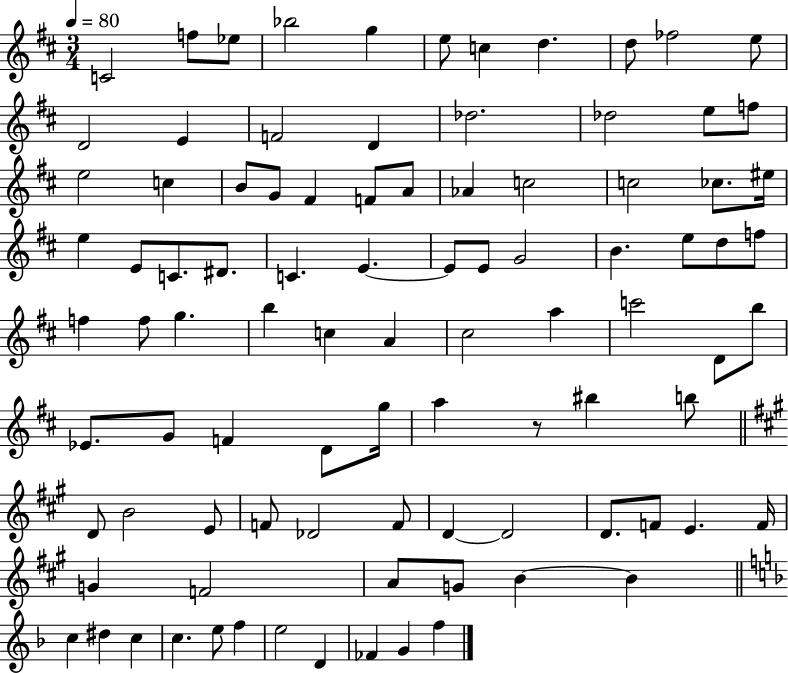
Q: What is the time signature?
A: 3/4